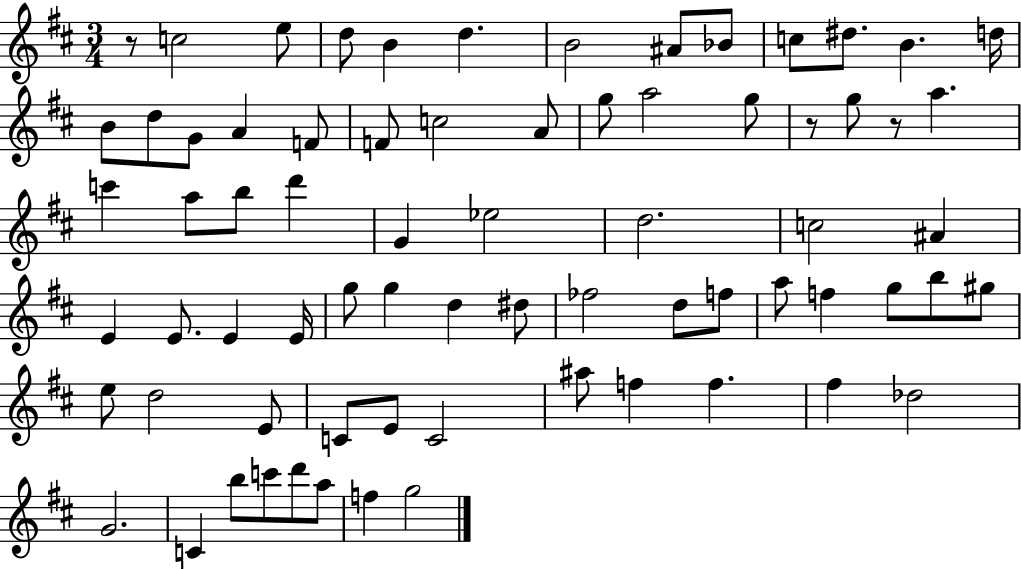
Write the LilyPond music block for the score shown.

{
  \clef treble
  \numericTimeSignature
  \time 3/4
  \key d \major
  r8 c''2 e''8 | d''8 b'4 d''4. | b'2 ais'8 bes'8 | c''8 dis''8. b'4. d''16 | \break b'8 d''8 g'8 a'4 f'8 | f'8 c''2 a'8 | g''8 a''2 g''8 | r8 g''8 r8 a''4. | \break c'''4 a''8 b''8 d'''4 | g'4 ees''2 | d''2. | c''2 ais'4 | \break e'4 e'8. e'4 e'16 | g''8 g''4 d''4 dis''8 | fes''2 d''8 f''8 | a''8 f''4 g''8 b''8 gis''8 | \break e''8 d''2 e'8 | c'8 e'8 c'2 | ais''8 f''4 f''4. | fis''4 des''2 | \break g'2. | c'4 b''8 c'''8 d'''8 a''8 | f''4 g''2 | \bar "|."
}